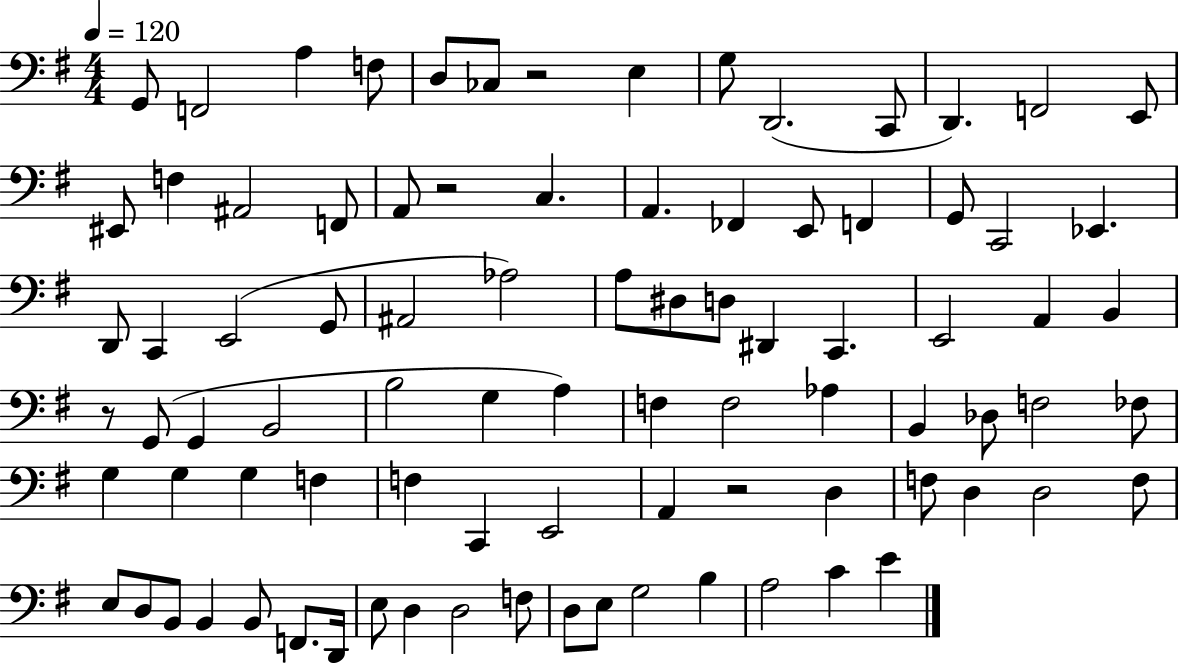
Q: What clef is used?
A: bass